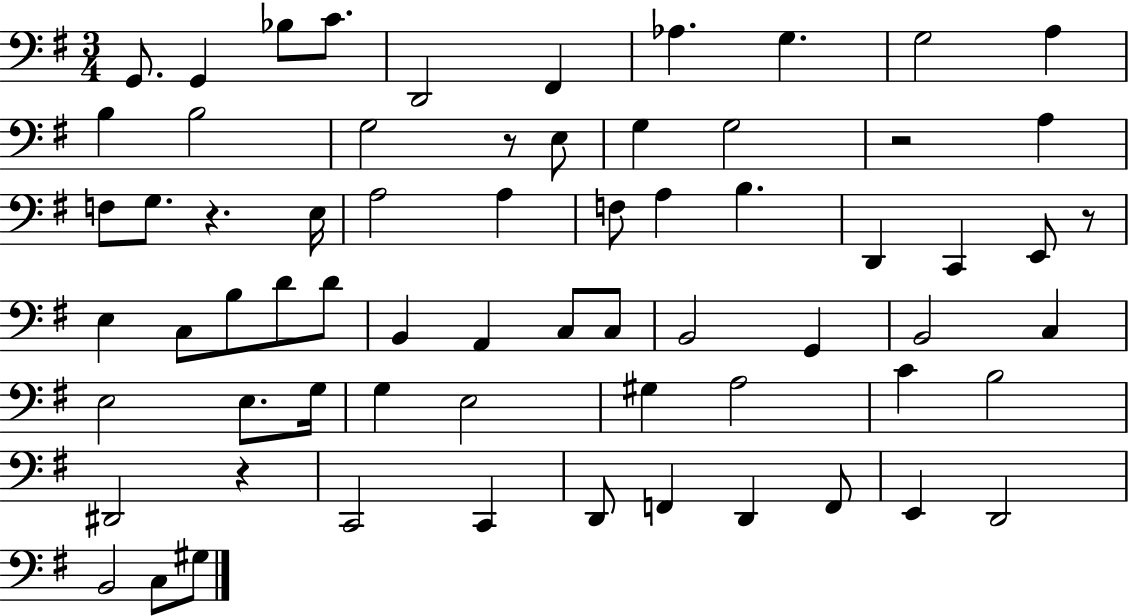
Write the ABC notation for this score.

X:1
T:
M:3/4
L:1/8
K:G clef=bass
G,,3/2 G,,2 _B, C3/2 | D,,4 F,,2 | _A,3 G,3 | G,4 A,2 |
B,2 B,4 | G,4 z E, | G,2 G,4 | z4 A,2 |
=F, G,3/2 z3 E,/2 | A,4 A,2 | =F, A,2 B,3 | D,,2 C,,2 E,, z |
E,2 C, B, D D | B,,2 A,,2 C, C, | B,,4 G,,2 | B,,4 C,2 |
E,4 E,3/2 G,/2 | G,2 E,4 | ^G,2 A,4 | C2 B,4 |
^D,,4 z2 | C,,4 C,,2 | D,, =F,,2 D,,2 =F,, | E,,2 D,,4 |
B,,4 C, ^G, |]